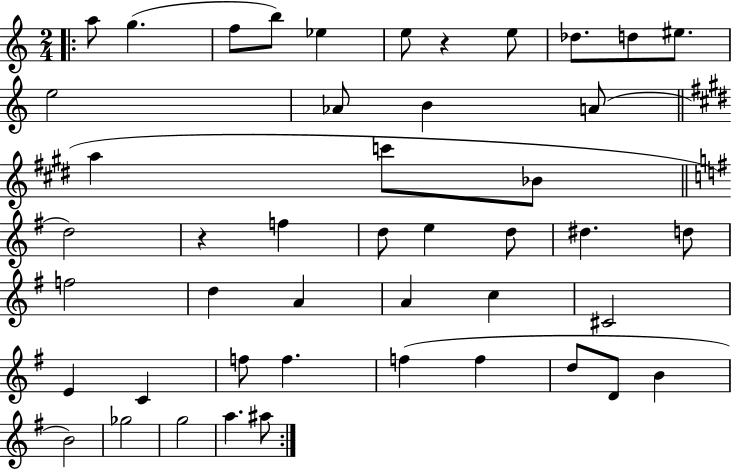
{
  \clef treble
  \numericTimeSignature
  \time 2/4
  \key c \major
  \repeat volta 2 { \bar ".|:" a''8 g''4.( | f''8 b''8) ees''4 | e''8 r4 e''8 | des''8. d''8 eis''8. | \break e''2 | aes'8 b'4 a'8( | \bar "||" \break \key e \major a''4 c'''8 bes'8 | \bar "||" \break \key g \major d''2) | r4 f''4 | d''8 e''4 d''8 | dis''4. d''8 | \break f''2 | d''4 a'4 | a'4 c''4 | cis'2 | \break e'4 c'4 | f''8 f''4. | f''4( f''4 | d''8 d'8 b'4 | \break b'2) | ges''2 | g''2 | a''4. ais''8 | \break }
}